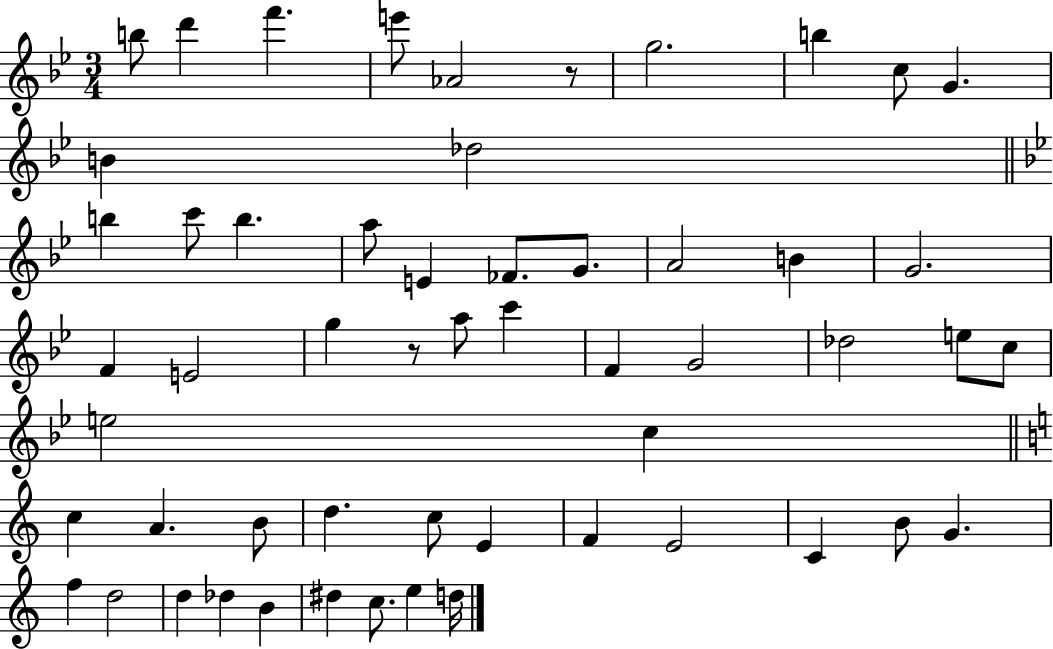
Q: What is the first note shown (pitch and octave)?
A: B5